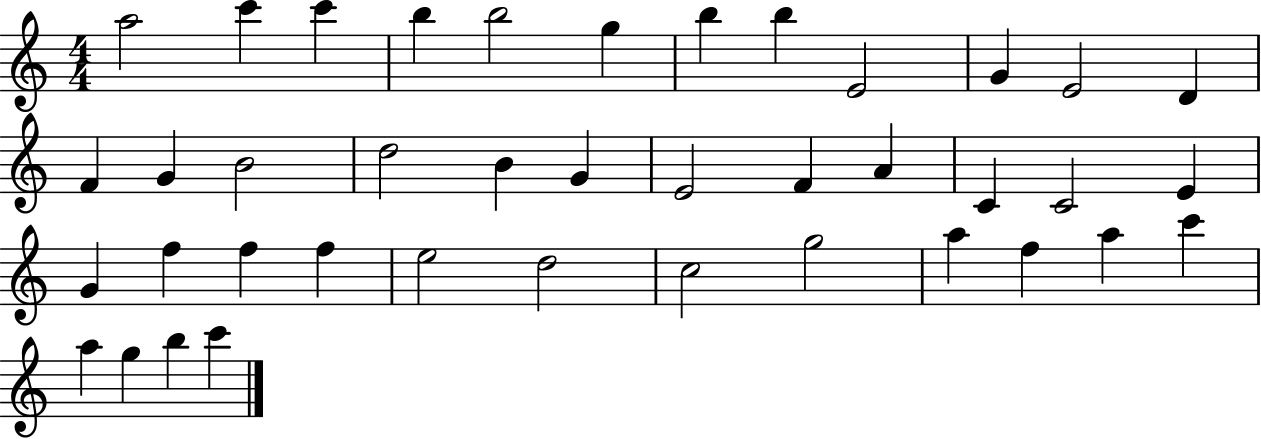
{
  \clef treble
  \numericTimeSignature
  \time 4/4
  \key c \major
  a''2 c'''4 c'''4 | b''4 b''2 g''4 | b''4 b''4 e'2 | g'4 e'2 d'4 | \break f'4 g'4 b'2 | d''2 b'4 g'4 | e'2 f'4 a'4 | c'4 c'2 e'4 | \break g'4 f''4 f''4 f''4 | e''2 d''2 | c''2 g''2 | a''4 f''4 a''4 c'''4 | \break a''4 g''4 b''4 c'''4 | \bar "|."
}